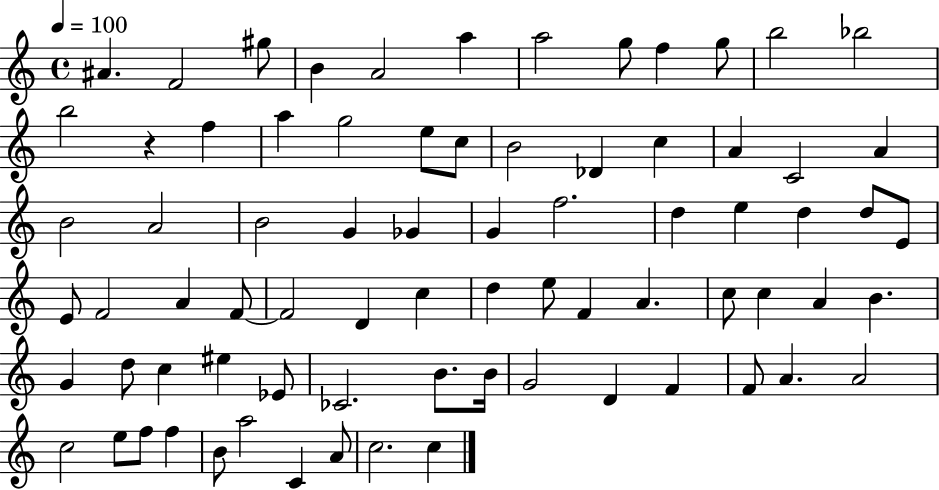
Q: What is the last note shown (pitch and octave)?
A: C5